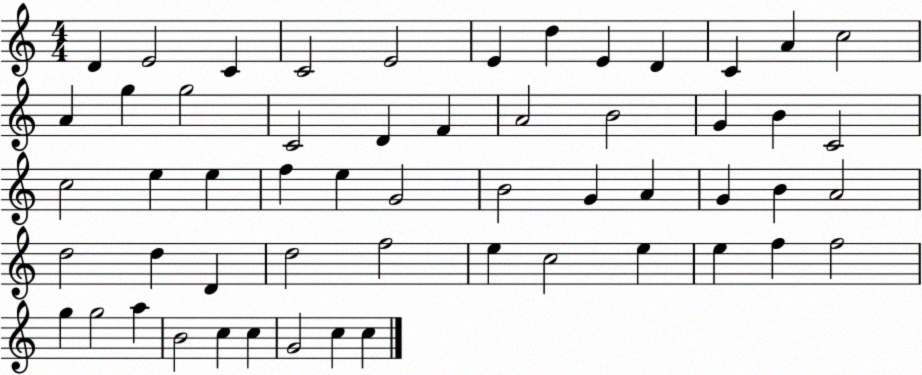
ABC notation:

X:1
T:
M:4/4
L:1/8
K:C
D2 E4 C2 | C4 E4 | E2 d2 E2 D2 | C2 A2 c4 |
A2 g2 g4 | C4 D2 F2 | A4 B4 | G2 B2 C4 |
c4 e2 e2 | f2 e2 G4 | B4 G2 A2 | G2 B2 A4 |
d4 d2 D2 | d4 f4 | e2 c4 e2 | e2 f2 f4 |
g2 g4 a2 | B4 c2 c2 | G4 c2 c2 |]